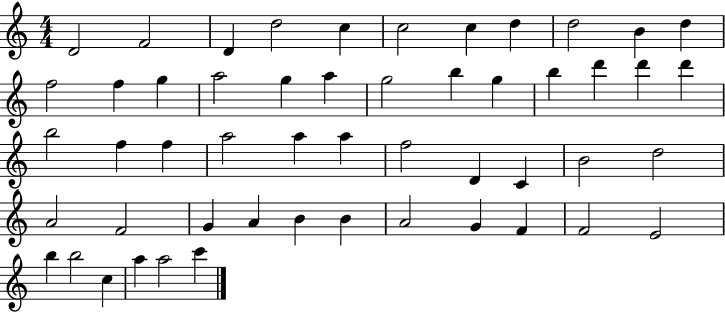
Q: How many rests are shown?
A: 0